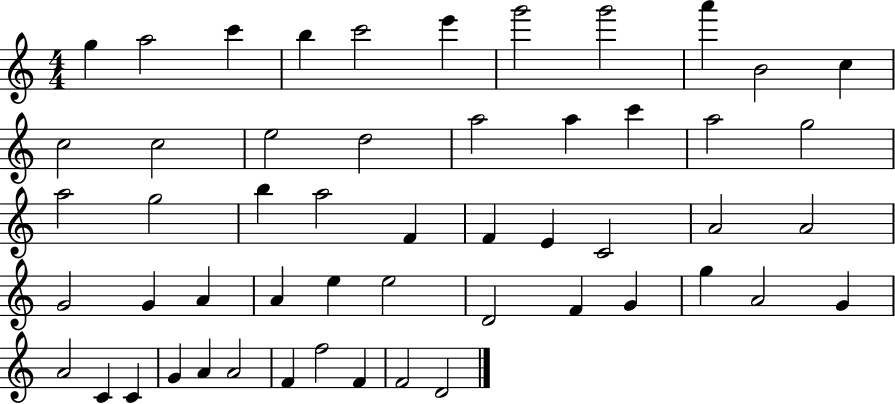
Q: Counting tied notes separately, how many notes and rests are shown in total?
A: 53